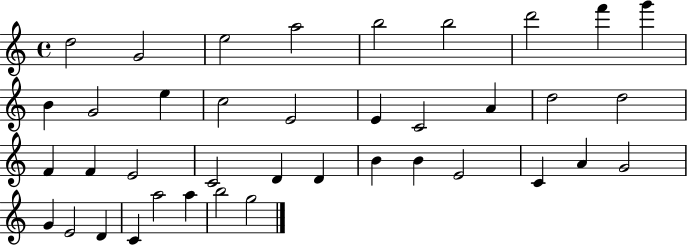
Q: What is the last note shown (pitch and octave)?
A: G5